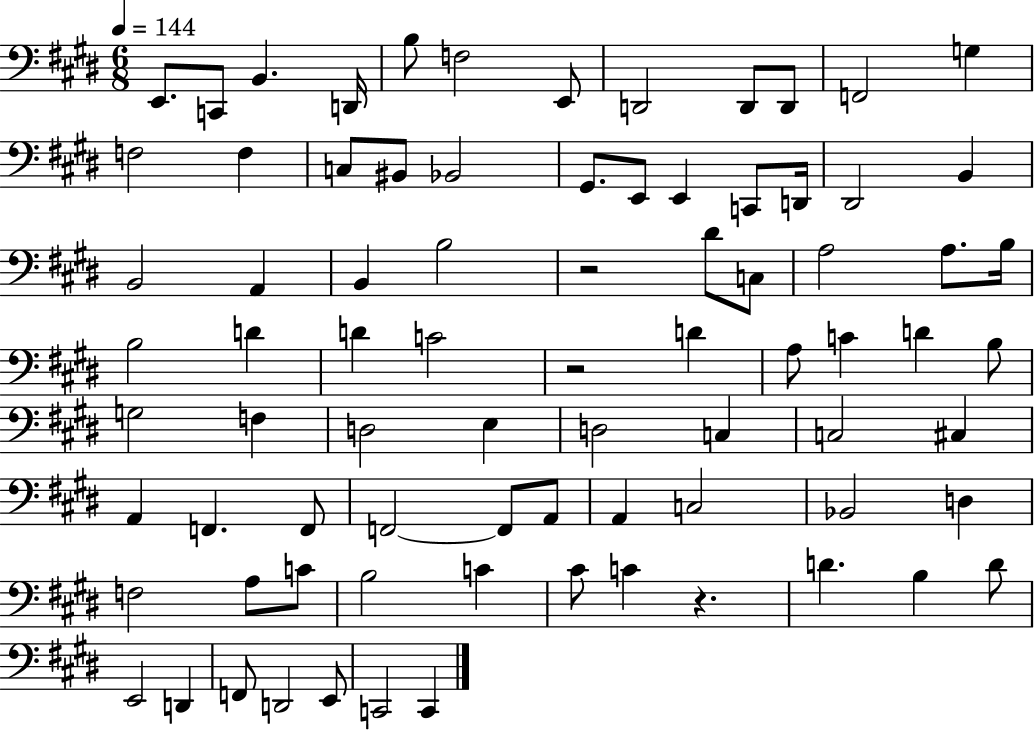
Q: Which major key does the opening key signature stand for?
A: E major